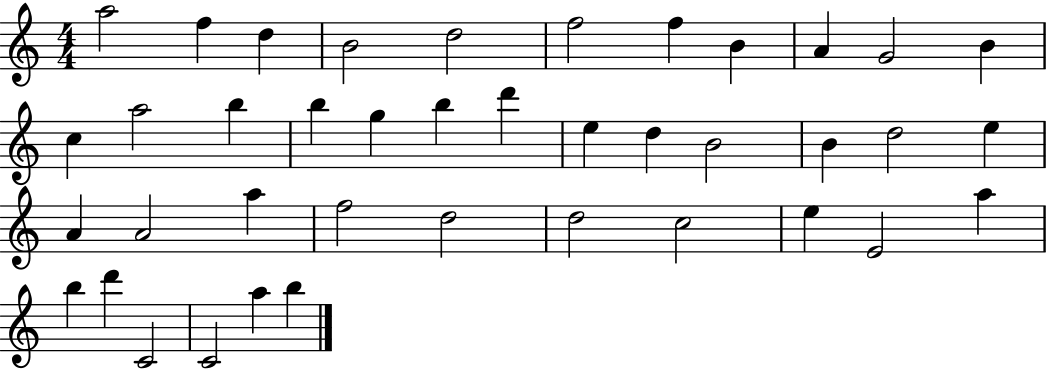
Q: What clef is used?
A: treble